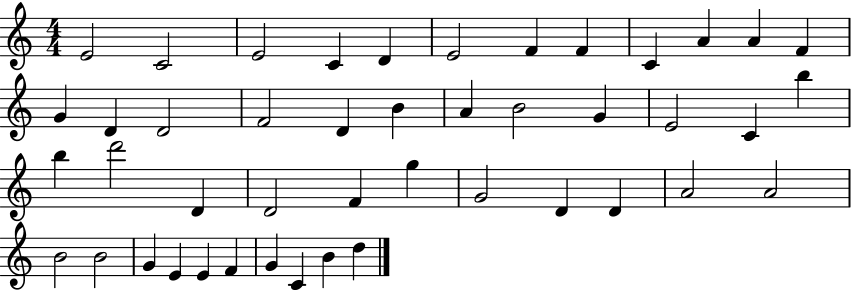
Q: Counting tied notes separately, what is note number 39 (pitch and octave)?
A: E4